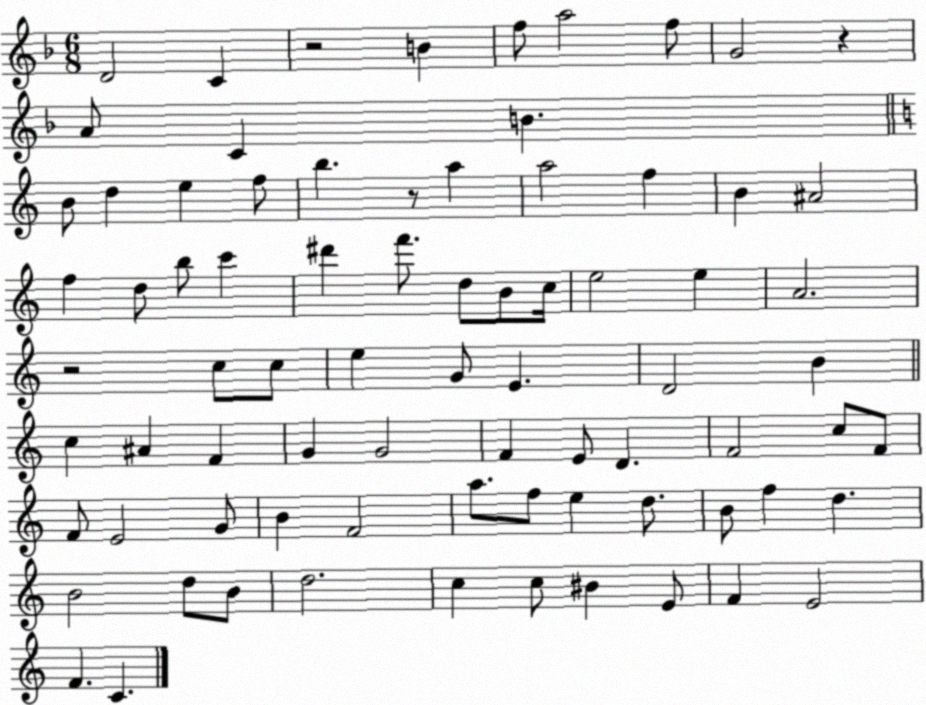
X:1
T:
M:6/8
L:1/8
K:F
D4 C2 | z4 =B2 | f a4 f | G4 z2 |
A C2 =B3 ||
K:C
B d2 e2 f | b3 z a2 | a4 f2 | B2 ^A4 |
f2 d b c'2 | ^d'2 f'3/2 =d B c/2 | e4 e2 | A6 |
z4 c c | e2 G E3 | D4 B2 ||
K:C
c2 ^A2 F2 | G2 G4 | F2 E D3 | F4 c F |
F E4 G | B2 F4 | a3/2 f e2 d3/2 | B f2 d3 |
B4 d B | d6 | c2 c ^B2 E | F2 E4 |
F3 C3 |]